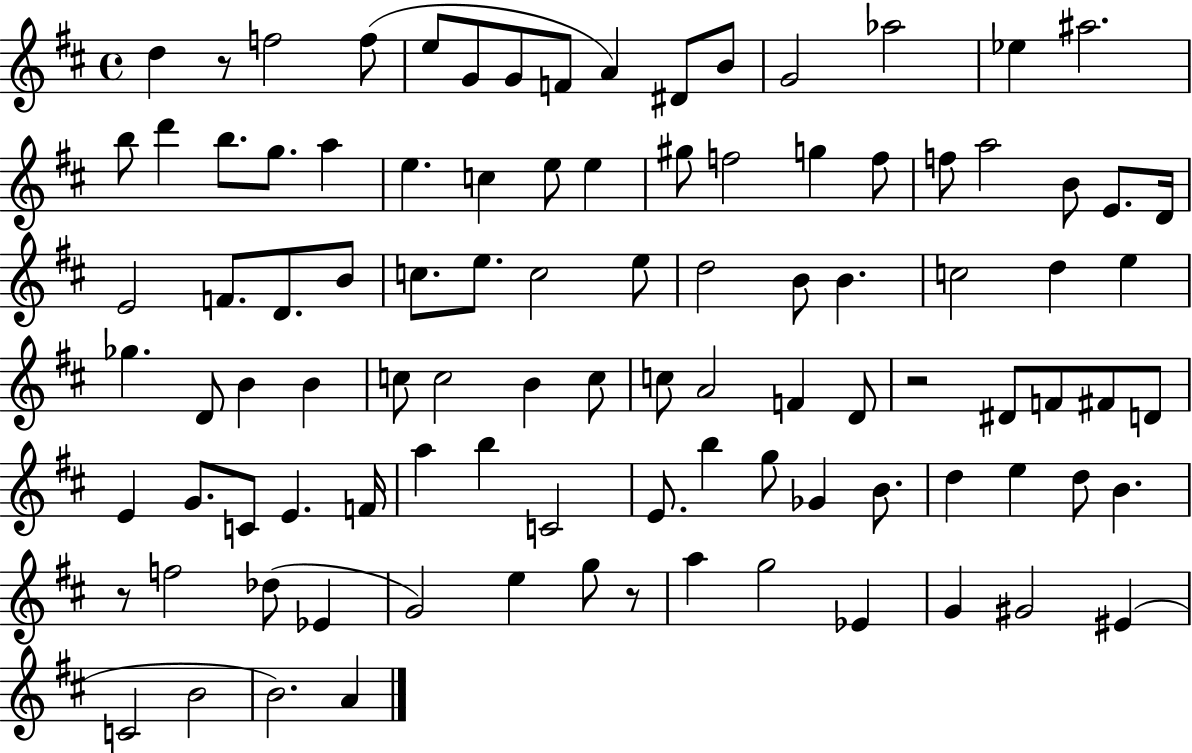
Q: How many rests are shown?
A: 4